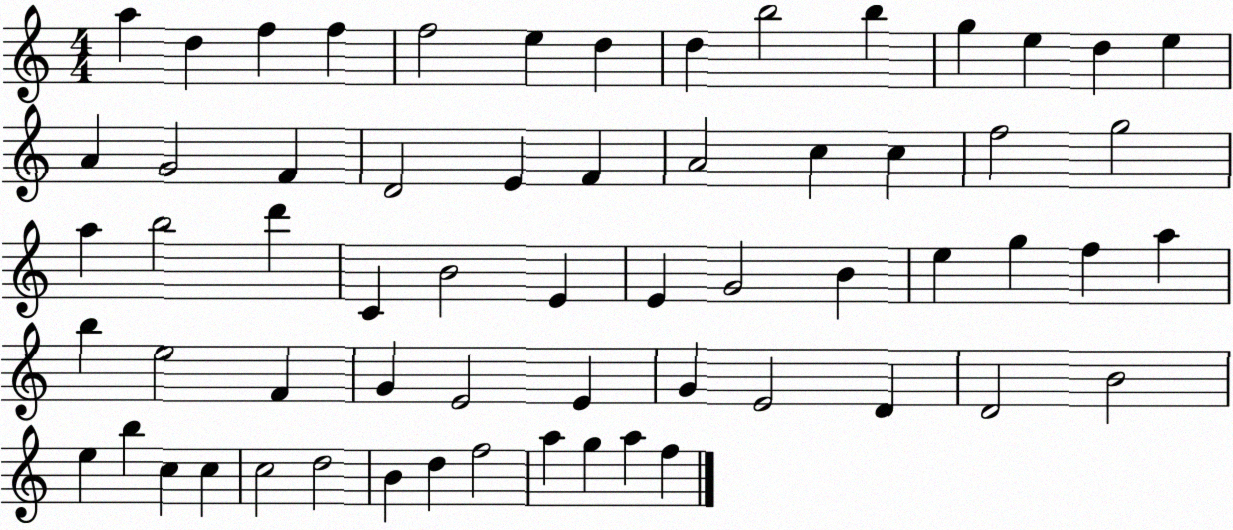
X:1
T:
M:4/4
L:1/8
K:C
a2 d2 f2 f2 | f4 e2 d2 | d2 b4 b2 | g2 e2 d2 e2 |
A2 G4 F2 | D4 E2 F2 | A4 c2 c2 | f4 g4 |
a2 b4 d'2 | C2 B4 E2 | E2 G4 B2 | e2 g2 f2 a2 |
b2 e4 F2 | G2 E4 E2 | G2 E4 D2 | D4 B4 |
e2 b2 c2 c2 | c4 d4 | B2 d2 f4 | a2 g2 a2 f2 |]